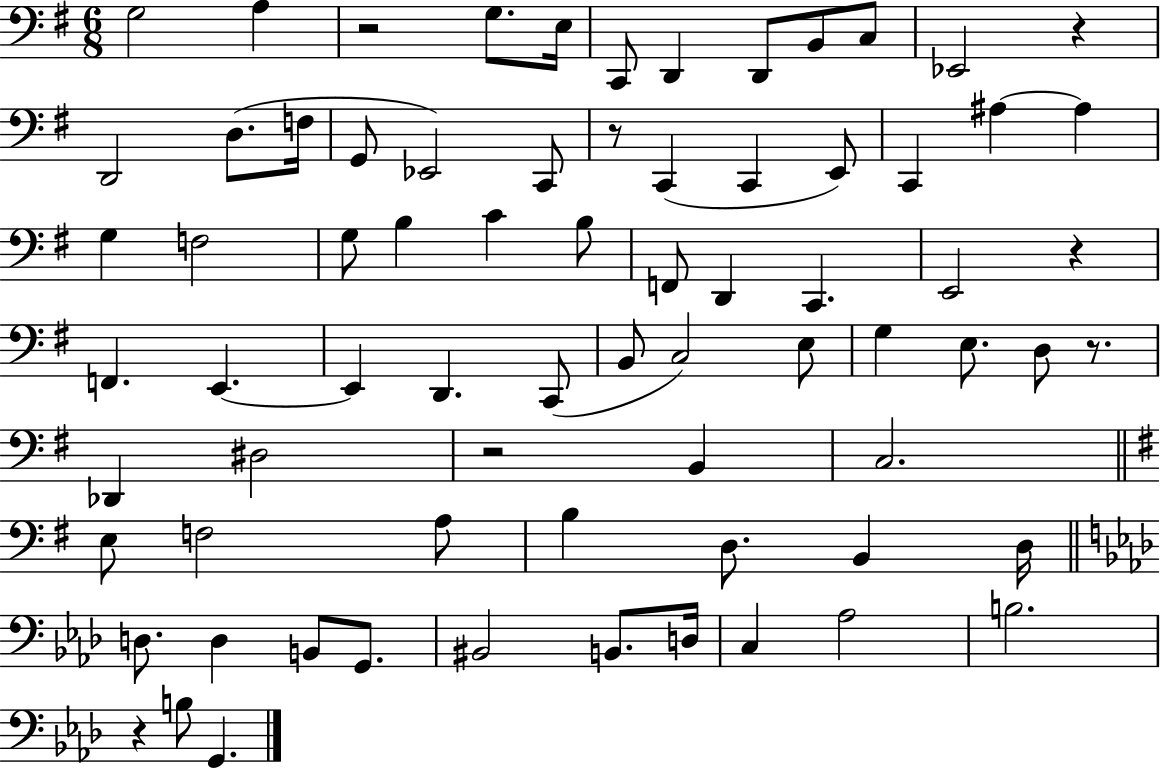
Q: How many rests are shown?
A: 7